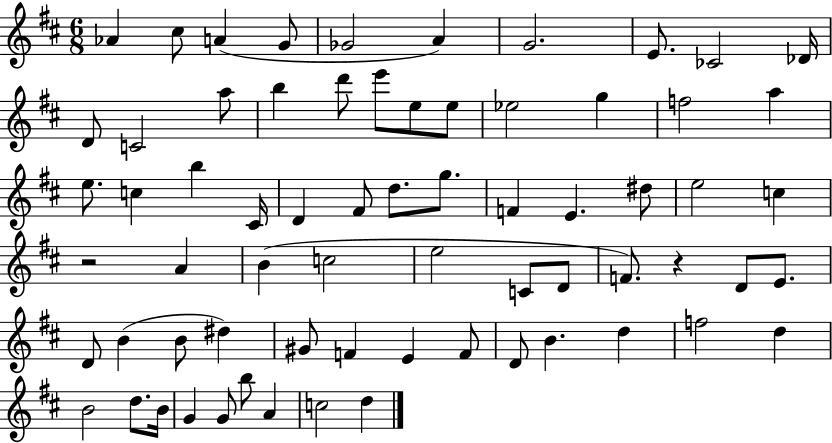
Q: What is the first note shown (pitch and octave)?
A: Ab4